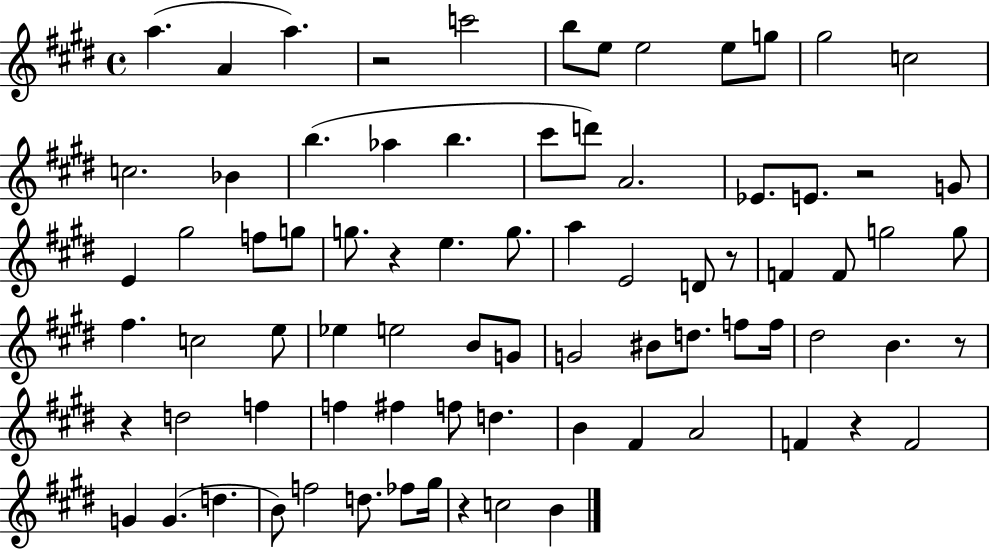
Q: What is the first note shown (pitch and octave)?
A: A5